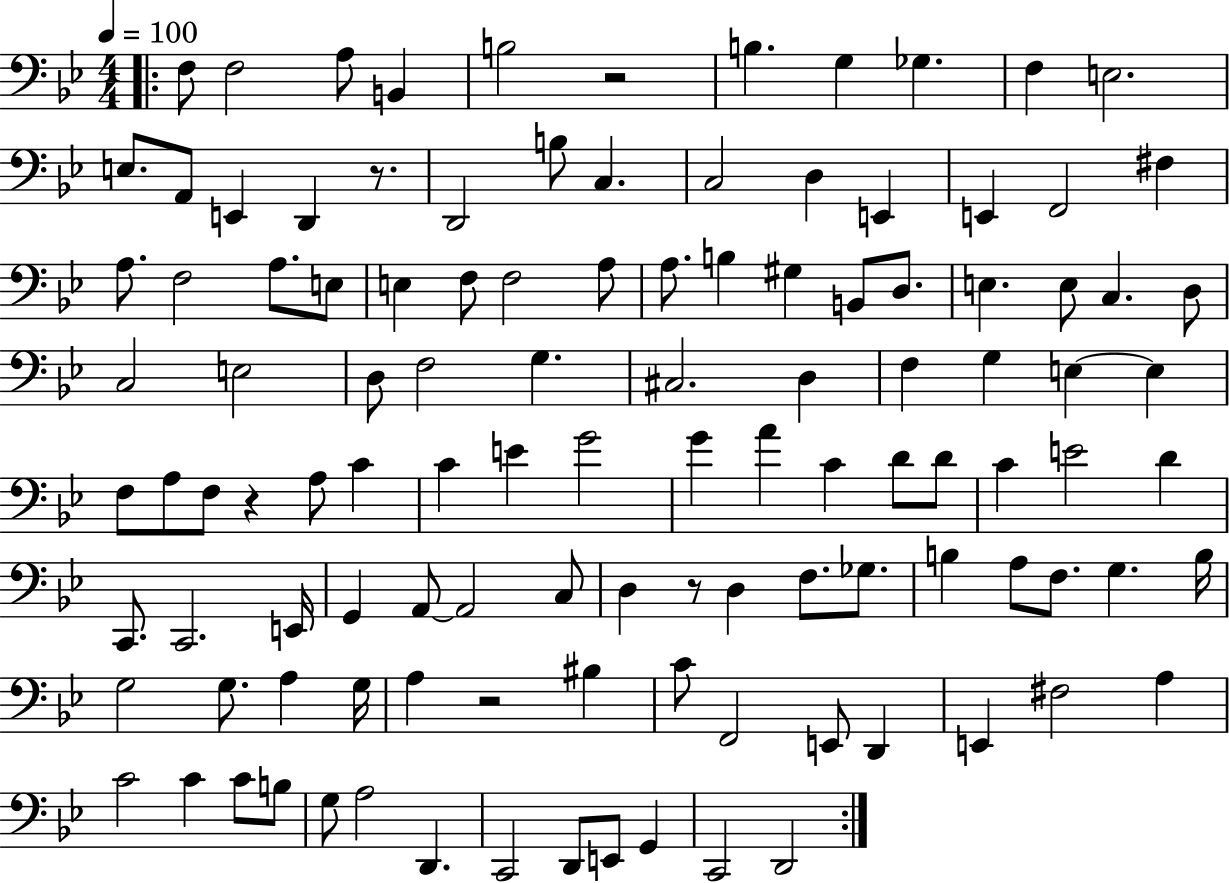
{
  \clef bass
  \numericTimeSignature
  \time 4/4
  \key bes \major
  \tempo 4 = 100
  \repeat volta 2 { \bar ".|:" f8 f2 a8 b,4 | b2 r2 | b4. g4 ges4. | f4 e2. | \break e8. a,8 e,4 d,4 r8. | d,2 b8 c4. | c2 d4 e,4 | e,4 f,2 fis4 | \break a8. f2 a8. e8 | e4 f8 f2 a8 | a8. b4 gis4 b,8 d8. | e4. e8 c4. d8 | \break c2 e2 | d8 f2 g4. | cis2. d4 | f4 g4 e4~ e4 | \break f8 a8 f8 r4 a8 c'4 | c'4 e'4 g'2 | g'4 a'4 c'4 d'8 d'8 | c'4 e'2 d'4 | \break c,8. c,2. e,16 | g,4 a,8~ a,2 c8 | d4 r8 d4 f8. ges8. | b4 a8 f8. g4. b16 | \break g2 g8. a4 g16 | a4 r2 bis4 | c'8 f,2 e,8 d,4 | e,4 fis2 a4 | \break c'2 c'4 c'8 b8 | g8 a2 d,4. | c,2 d,8 e,8 g,4 | c,2 d,2 | \break }
}